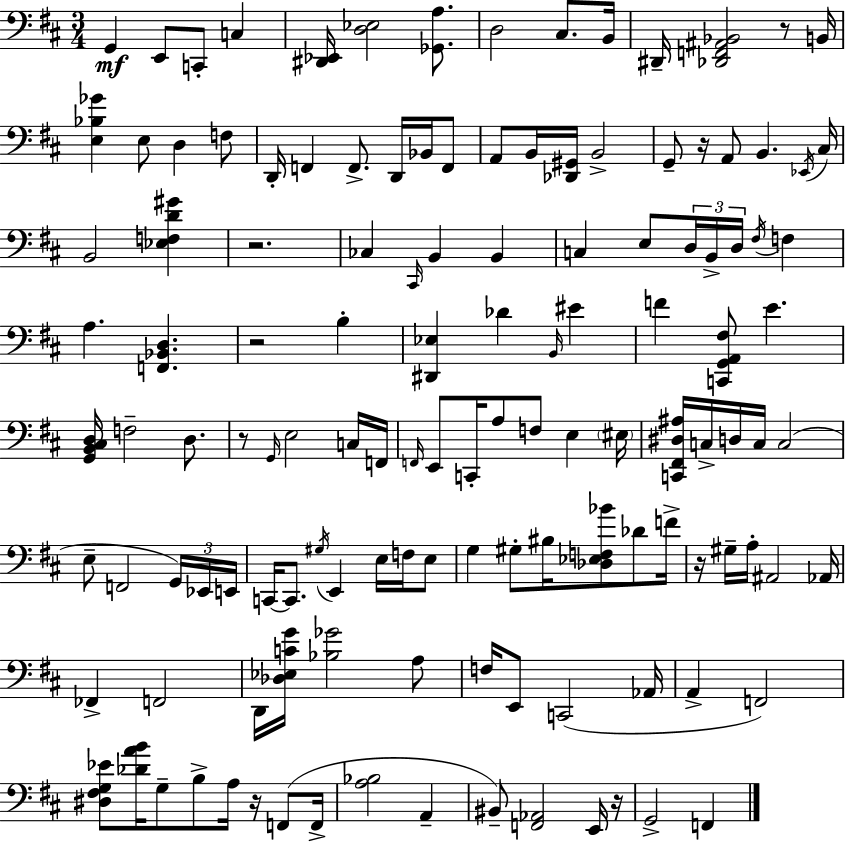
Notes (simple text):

G2/q E2/e C2/e C3/q [D#2,Eb2]/s [D3,Eb3]/h [Gb2,A3]/e. D3/h C#3/e. B2/s D#2/s [Db2,F2,A#2,Bb2]/h R/e B2/s [E3,Bb3,Gb4]/q E3/e D3/q F3/e D2/s F2/q F2/e. D2/s Bb2/s F2/e A2/e B2/s [Db2,G#2]/s B2/h G2/e R/s A2/e B2/q. {Eb2/s} C#3/s B2/h [Eb3,F3,D4,G#4]/q R/h. Cb3/q {C#2/s} B2/q B2/q C3/q E3/e 3(D3/s B2/s D3/s) {F#3/s} F3/q A3/q. [F2,Bb2,D3]/q. R/h B3/q [D#2,Eb3]/q Db4/q {B2/s} E#4/q F4/q [C2,G2,A2,F#3]/e E4/q. [G2,B2,C#3,D3]/s F3/h D3/e. R/e {G2/s} E3/h C3/s F2/s {F2/s} E2/e C2/s A3/e F3/e E3/q E#3/s [C2,F#2,D#3,A#3]/s C3/s D3/s C3/s C3/h E3/e F2/h 3(G2/s Eb2/s E2/s) C2/s C2/e. {G#3/s} E2/q E3/s F3/s E3/e G3/q G#3/e B#3/s [Db3,Eb3,F3,Bb4]/e Db4/e F4/s R/s G#3/s A3/s A#2/h Ab2/s Fb2/q F2/h D2/s [Db3,Eb3,C4,G4]/s [Bb3,Gb4]/h A3/e F3/s E2/e C2/h Ab2/s A2/q F2/h [D#3,F#3,G3,Eb4]/e [Db4,A4,B4]/s G3/e B3/e A3/s R/s F2/e F2/s [A3,Bb3]/h A2/q B#2/e [F2,Ab2]/h E2/s R/s G2/h F2/q